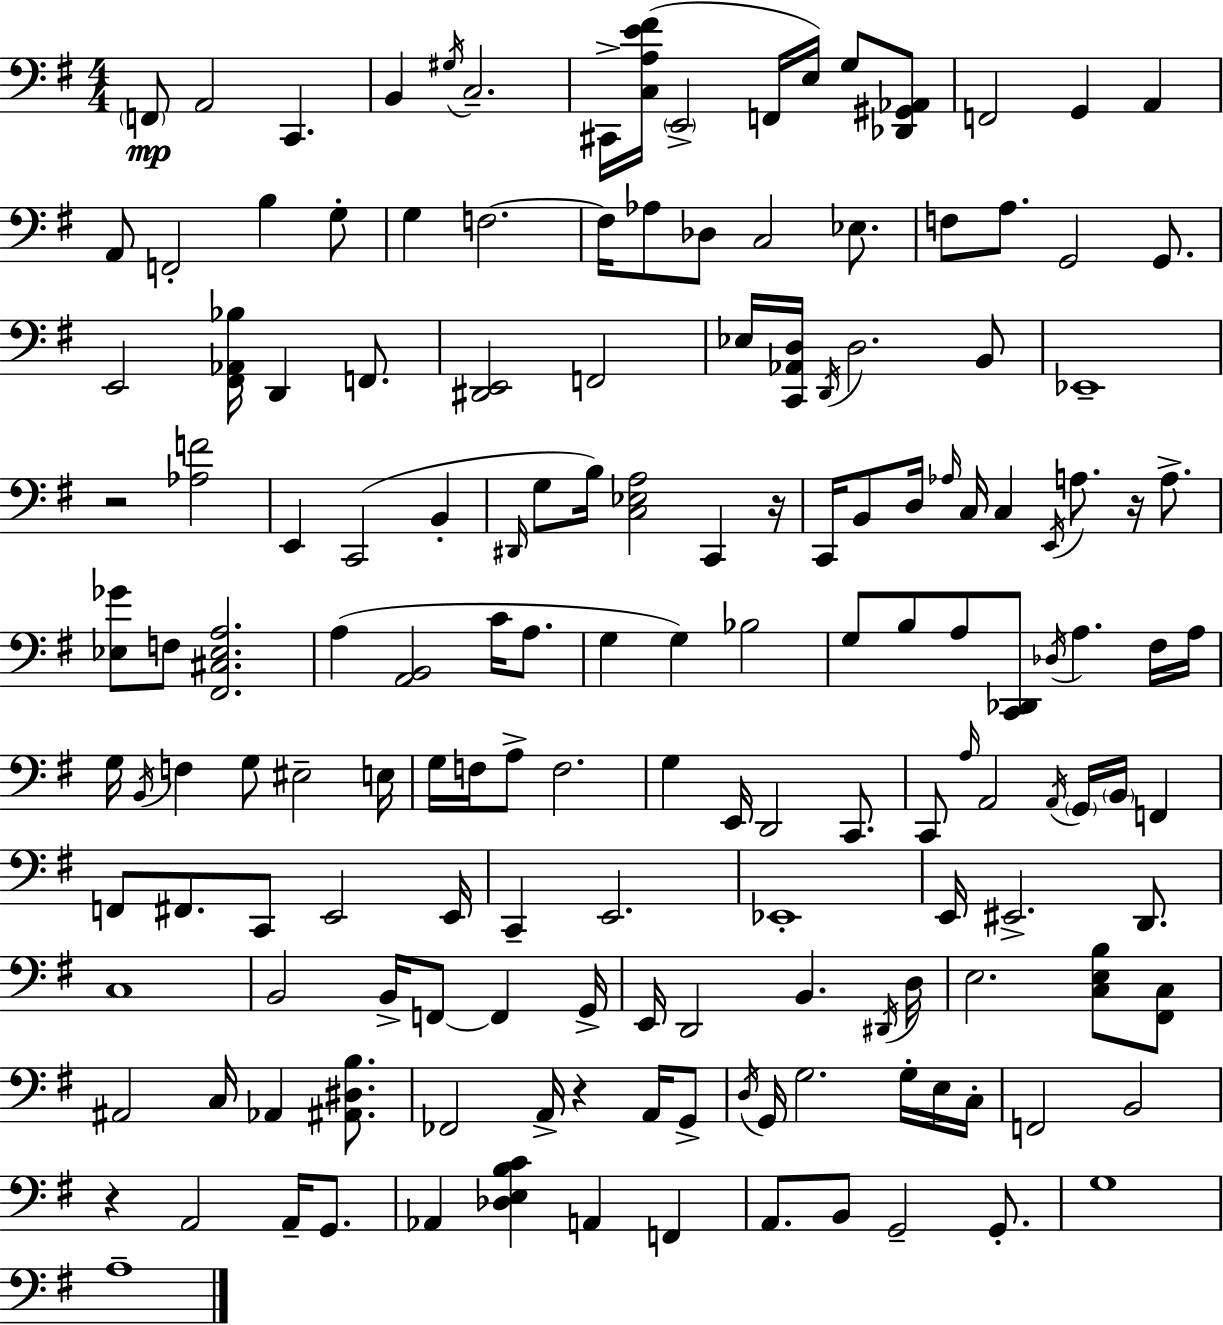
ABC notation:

X:1
T:
M:4/4
L:1/8
K:G clef=bass
!mp!=F,, A,,4 C,,3 | B,,2 {/^G,/2} !tenuto!C,6 | !accent!^C,,/2 ([=C,A,EF]/2 !accent!E,,4 =F,,/2 E,/2) G, [_D,,^G,,_A,,] | =F,,4 G,,2 A,,2 |
A,, .=F,,4 B,2 .G, | G,2 =F,6- | =F,/2 _A, _D, C,4 _E,3/2 | =F, A,3/2 G,,4 G,,3/2 |
E,,4 [F,,_A,,_B,]/2 D,,2 =F,,3/2 | [^D,,E,,]4 =F,,4 | _E,/2 [C,,_A,,D,]/2 {/D,,/2} D,6 B,, | !tenuto!_E,,8 |
z4 [_A,=F]4 | E,,2 (C,,4 .B,,2 | {^D,,/2} G, B,/2) [C,_E,A,]4 C,,2 z/2 | C,,/2 B,, D,/2 {_A,/2} C,/2 C,2 {/E,,/2} =A,3/2 z/2 !accent!=A,3/2 |
[_E,_G] =F, [^F,,^C,_E,A,]6 | (A,2 [A,,B,,]4 C/2 A,3/2 | G,2 G,2) _B,4 | G, B, A, [C,,_D,,] {/_D,/2} A,3 F,/2 A,/2 |
G,/2 {/B,,/2} =F,2 G, !tenuto!^E,4 =E,/2 | G,/2 =F,/2 !accent!A, =F,6 | G,2 E,,/2 D,,4 C,,3/2 | C,, {A,/2} A,,4 {/A,,/2} G,,/2 B,,/2 =F,,2 |
=F,, ^F,,3/2 C,, E,,4 E,,/2 | !tenuto!C,,2 E,,6 | ._E,,8 | E,,/2 !accent!^E,,6 D,,3/2 |
C,8 | B,,4 !accent!B,,/2 =F,,- =F,,2 !accent!G,,/2 | E,,/2 D,,4 B,,3 {/^D,,/2} =D,/2 | E,6 [C,E,B,] [F,,C,] |
^A,,4 C,/2 _A,,2 [^A,,^D,B,]3/2 | _F,,4 !accent!A,,/2 z2 A,,/2 !accent!G,, | {/D,/2} G,,/2 G,6 .G,/2 E,/2 .C,/2 | =F,,4 B,,4 |
z2 A,,4 !tenuto!A,,/2 G,,3/2 | _A,,2 [_D,E,B,C]2 =A,,2 =F,,2 | A,,3/2 B,, !tenuto!G,,4 .G,,3/2 | G,8 |
!tenuto!A,8 |]